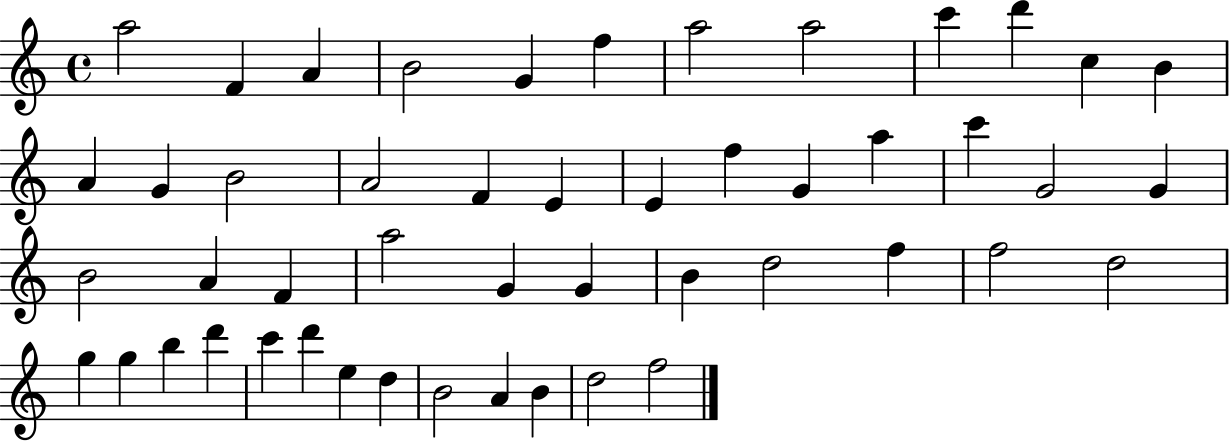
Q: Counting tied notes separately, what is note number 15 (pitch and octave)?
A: B4